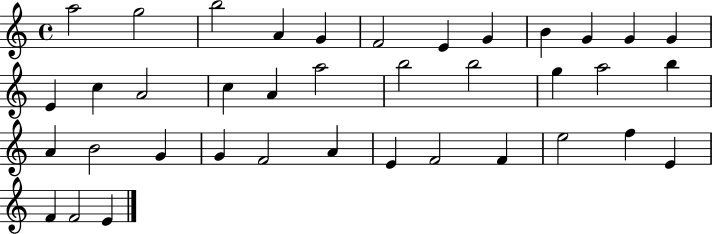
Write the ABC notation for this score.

X:1
T:
M:C
L:1/8
K:C
a4 g4 | b4 A2 G2 | F4 E2 G2 | B2 G2 G2 G2 |
E2 c2 A4 | c2 A2 a4 | b4 b4 | g2 a4 b2 |
A2 B4 G2 | G2 F4 A2 | E2 F4 F2 | e4 f2 E2 |
F2 F4 E2 |]